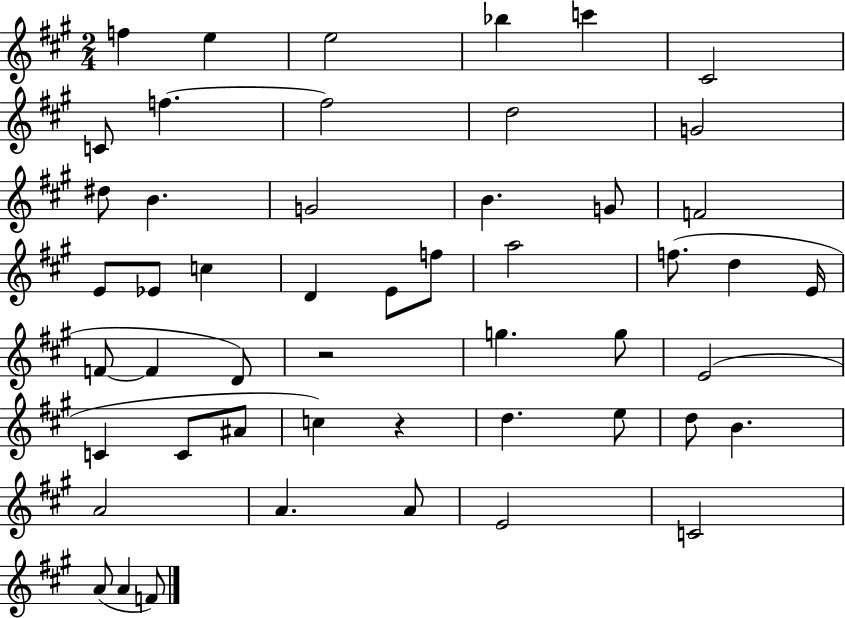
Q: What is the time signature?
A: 2/4